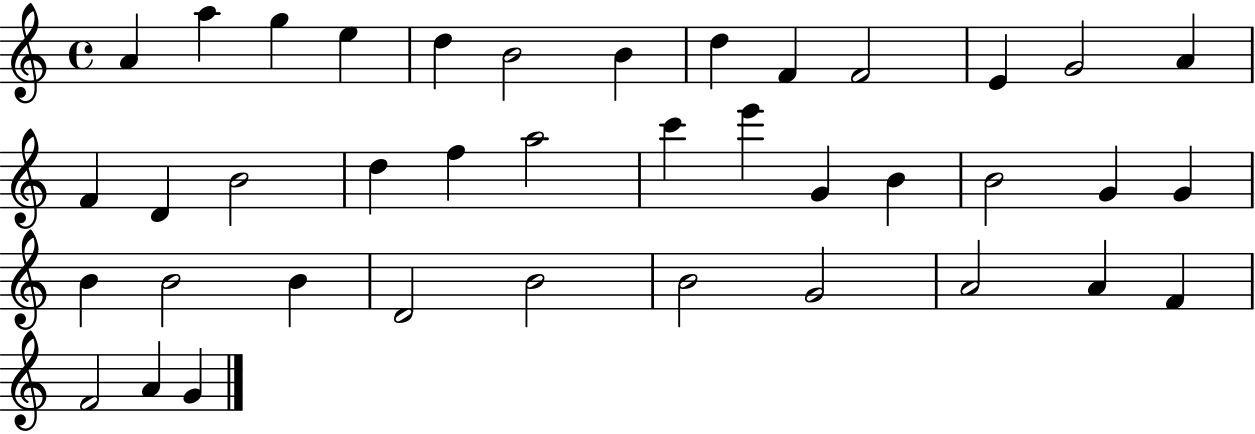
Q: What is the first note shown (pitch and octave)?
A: A4